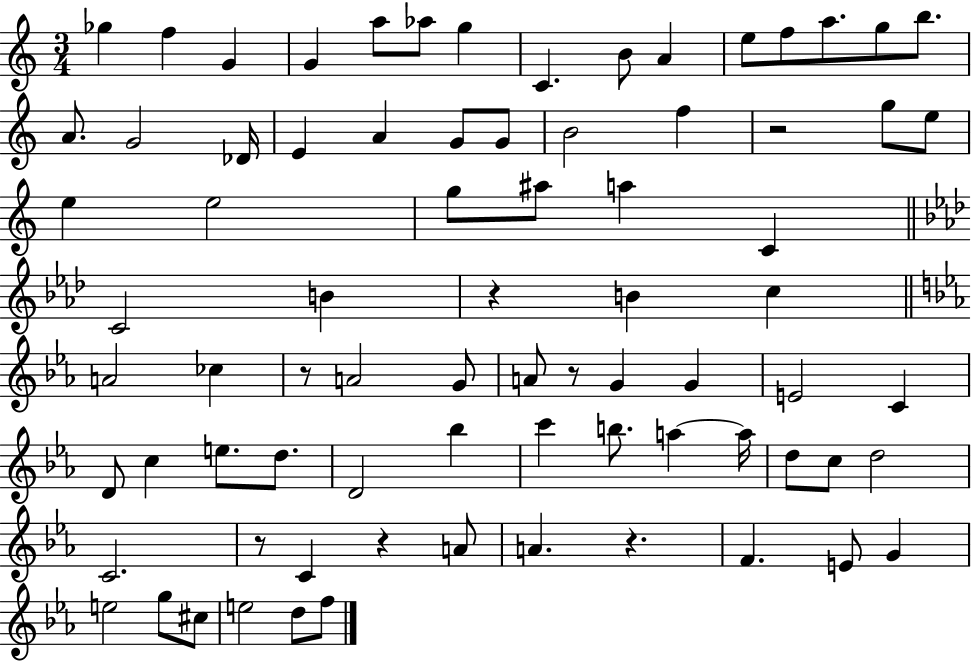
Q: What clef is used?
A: treble